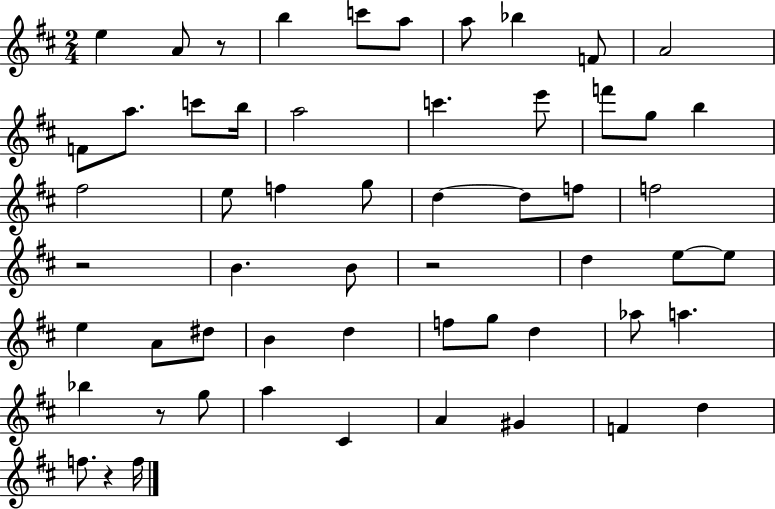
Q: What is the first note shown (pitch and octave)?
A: E5